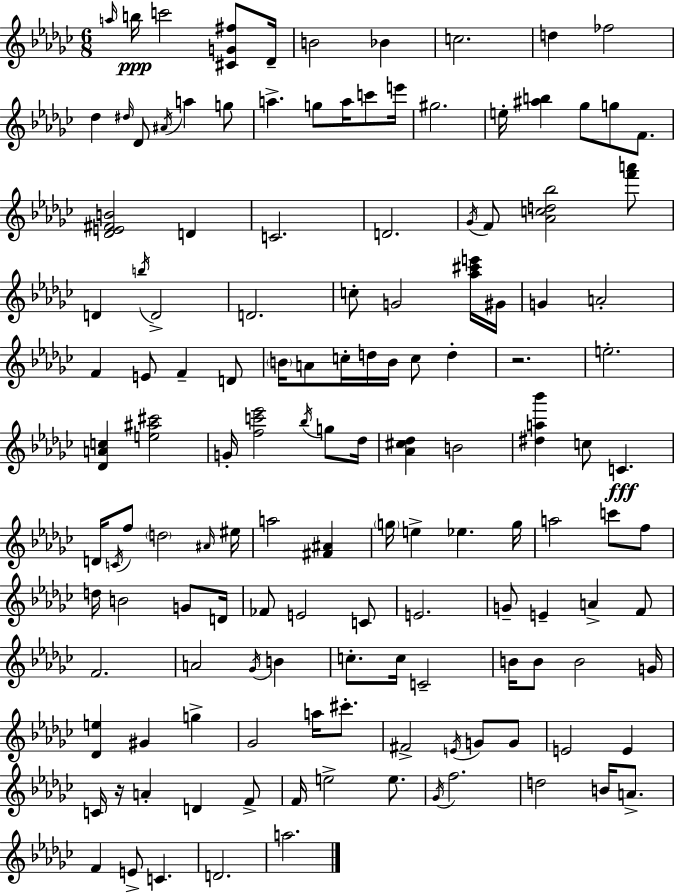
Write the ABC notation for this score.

X:1
T:
M:6/8
L:1/8
K:Ebm
{=a/2} !ppp!=b/2 =c'4 [^C=G^f] !tenuto!D/2 | =B4 _B2 | =c6 | =d2 _f4 |
d2 {^d/2} _D {/^A/2} =a2 =g | !accent!=a3 =g =a/2 =c' =e'/2 | ^g6 | .=e/2 [^a=b]2 g =g F3/2 |
[D=E^F=B]4 =D2 | =C6 | =D6 | {/G/2} F [A=c=db]4 [f'=a'] |
=D2 {/=b/2} !accent!=D4 | =D6 | .=c =G4 [a^c'=e']/2 ^G/2 | =G2 .=A4 |
F2 =E !tenuto!F2 =D | =B/2 =A .=c/2 =d/2 =B/2 =c .=d2 | z6 | .=e6 |
[D=A=c]2 [=e^a^c']4 | .=G/2 [f=c'e']4 {/b/2} =g d/2 | [A^cd]2 =B4 | [^d=ab']2 =c !fff!=C3 |
=D/2 {/=C/2} f =d4 {^A/2} ^e/2 | =a4 [^F^A]2 | =g/2 !accent!=e2 _e3 =g/2 | =a4 =c' f |
=d/2 =B4 =G =D/2 | _F =E4 =C | =E6 | !tenuto!=G !tenuto!=E2 !accent!=A2 F |
F6 | =A4 {/G/2} =B2 | .=c3/2 =c/2 !tenuto!=C4 | =B/2 =B =B4 =G/2 |
[D=e]2 ^G2 !accent!=g2 | G4 =a/2 .^c'3/2 | !accent!^F4 {/=E/2} =G =G | =E4 =E2 |
=C/2 z/2 .=A2 =D2 !accent!F | F/2 !accent!=e4 =e3/2 | {/G/2} f6 | =d4 =B/2 !accent!=A3/2 |
F2 !accent!=E =C3 | =D6 | =a6 |]